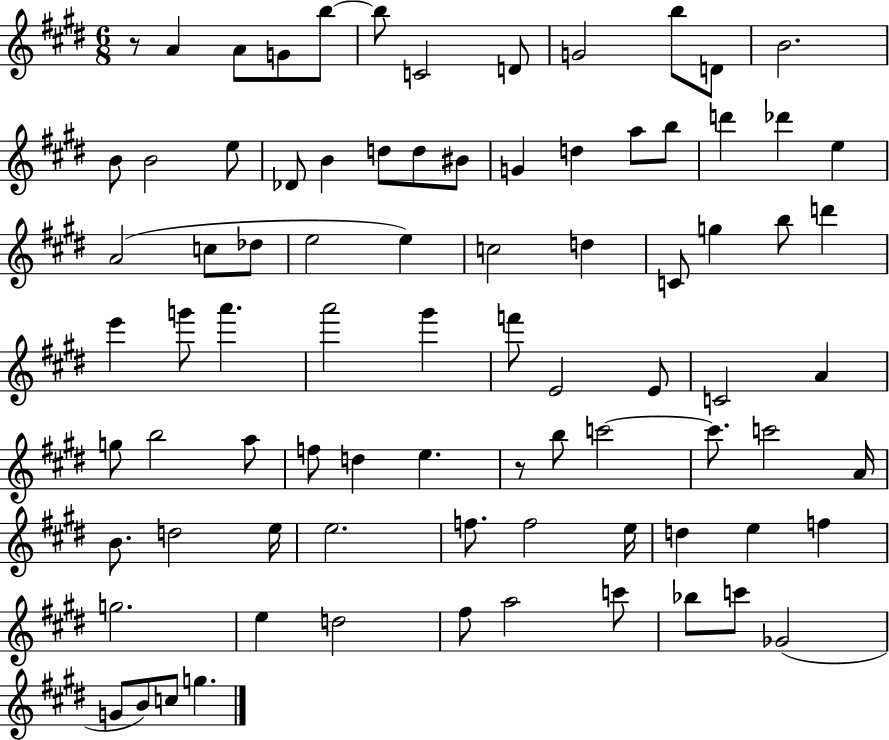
{
  \clef treble
  \numericTimeSignature
  \time 6/8
  \key e \major
  r8 a'4 a'8 g'8 b''8~ | b''8 c'2 d'8 | g'2 b''8 d'8 | b'2. | \break b'8 b'2 e''8 | des'8 b'4 d''8 d''8 bis'8 | g'4 d''4 a''8 b''8 | d'''4 des'''4 e''4 | \break a'2( c''8 des''8 | e''2 e''4) | c''2 d''4 | c'8 g''4 b''8 d'''4 | \break e'''4 g'''8 a'''4. | a'''2 gis'''4 | f'''8 e'2 e'8 | c'2 a'4 | \break g''8 b''2 a''8 | f''8 d''4 e''4. | r8 b''8 c'''2~ | c'''8. c'''2 a'16 | \break b'8. d''2 e''16 | e''2. | f''8. f''2 e''16 | d''4 e''4 f''4 | \break g''2. | e''4 d''2 | fis''8 a''2 c'''8 | bes''8 c'''8 ges'2( | \break g'8 b'8) c''8 g''4. | \bar "|."
}